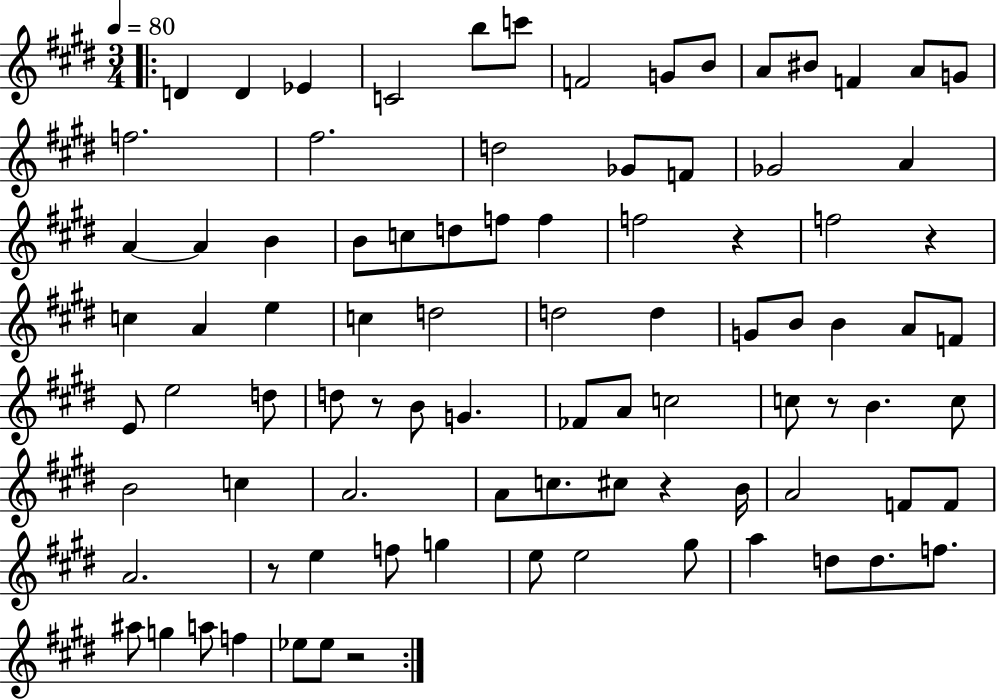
D4/q D4/q Eb4/q C4/h B5/e C6/e F4/h G4/e B4/e A4/e B#4/e F4/q A4/e G4/e F5/h. F#5/h. D5/h Gb4/e F4/e Gb4/h A4/q A4/q A4/q B4/q B4/e C5/e D5/e F5/e F5/q F5/h R/q F5/h R/q C5/q A4/q E5/q C5/q D5/h D5/h D5/q G4/e B4/e B4/q A4/e F4/e E4/e E5/h D5/e D5/e R/e B4/e G4/q. Fb4/e A4/e C5/h C5/e R/e B4/q. C5/e B4/h C5/q A4/h. A4/e C5/e. C#5/e R/q B4/s A4/h F4/e F4/e A4/h. R/e E5/q F5/e G5/q E5/e E5/h G#5/e A5/q D5/e D5/e. F5/e. A#5/e G5/q A5/e F5/q Eb5/e Eb5/e R/h